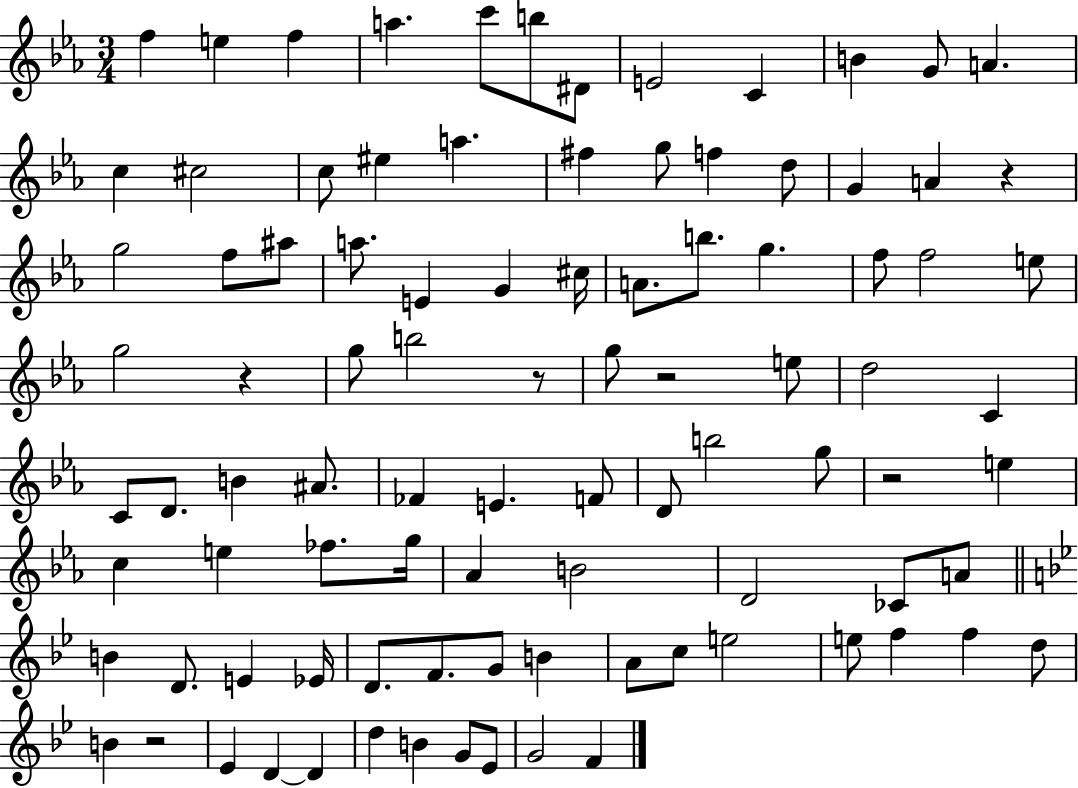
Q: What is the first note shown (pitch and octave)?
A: F5